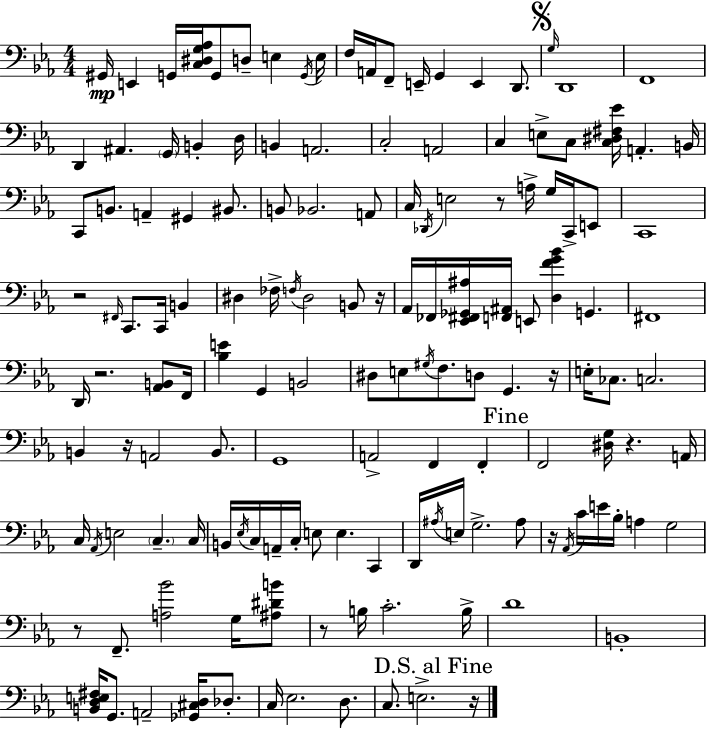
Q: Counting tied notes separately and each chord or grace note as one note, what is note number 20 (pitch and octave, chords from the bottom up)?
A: D2